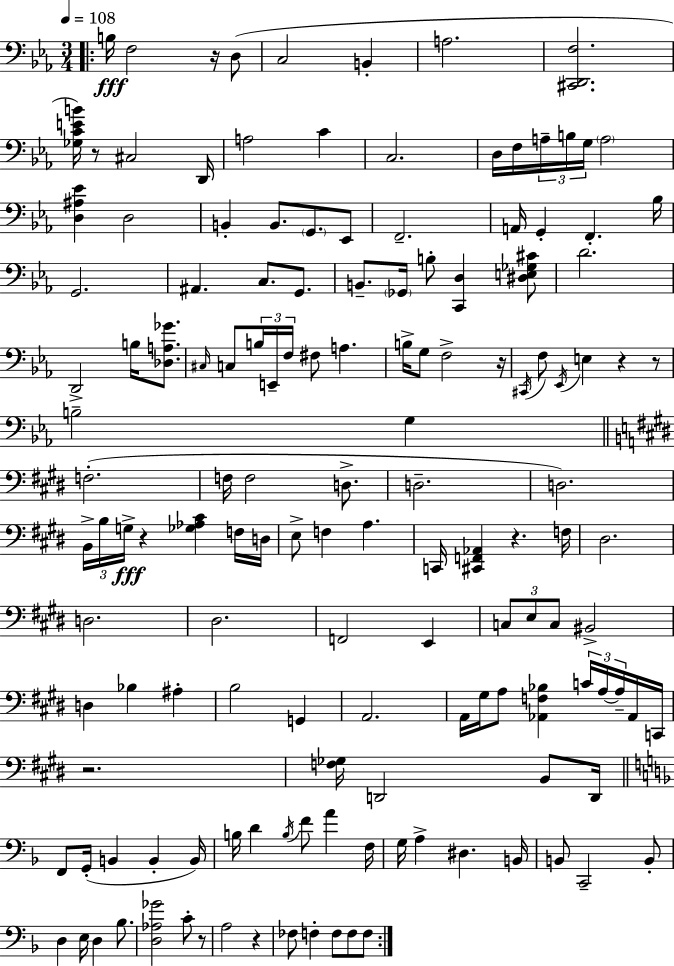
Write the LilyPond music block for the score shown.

{
  \clef bass
  \numericTimeSignature
  \time 3/4
  \key ees \major
  \tempo 4 = 108
  \repeat volta 2 { \bar ".|:" b16\fff f2 r16 d8( | c2 b,4-. | a2. | <cis, d, f>2. | \break <ges c' e' b'>16) r8 cis2 d,16 | a2 c'4 | c2. | d16 f16 \tuplet 3/2 { a16-- b16 g16 } \parenthesize a2 | \break <d ais ees'>4 d2 | b,4-. b,8. \parenthesize g,8. ees,8 | f,2.-- | a,16 g,4-. f,4.-. bes16 | \break g,2. | ais,4. c8. g,8. | b,8.-- \parenthesize ges,16 b8-. <c, d>4 <dis e ges cis'>8 | d'2. | \break d,2-> b16 <des a ges'>8. | \grace { cis16 } c8 \tuplet 3/2 { b16 e,16-- f16 } fis8 a4. | b16-> g8 f2-> r16 | \acciaccatura { cis,16 } f8 \acciaccatura { ees,16 } e4 r4 r8 | \break b2-- g4 | \bar "||" \break \key e \major f2.-.( | f16 f2 d8.-> | d2.-- | d2.) | \break \tuplet 3/2 { b,16-> b16 g16->\fff } r4 <ges aes cis'>4 f16 d16 | e8-> f4 a4. | c,16 <cis, f, aes,>4 r4. f16 | dis2. | \break d2. | dis2. | f,2 e,4 | \tuplet 3/2 { c8 e8 c8 } bis,2-> | \break d4 bes4 ais4-. | b2 g,4 | a,2. | a,16 gis16 a8 <aes, f bes>4 \tuplet 3/2 { c'16 a16~ a16-- } aes,16 c,16 | \break r2. | <f ges>16 d,2 b,8 d,16 | \bar "||" \break \key f \major f,8 g,16-.( b,4 b,4-. b,16) | b16 d'4 \acciaccatura { b16 } f'8 a'4 f16 | g16 a4-> dis4. b,16 | b,8 c,2-- b,8-. | \break d4 e16 d4 bes8. | <d aes ges'>2 c'8-. r8 | a2 r4 | fes8 f4-. f8 f8 f8 | \break }
}